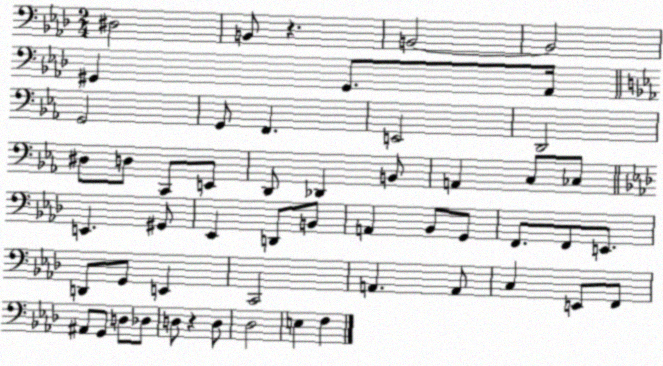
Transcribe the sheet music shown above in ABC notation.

X:1
T:
M:2/4
L:1/8
K:Ab clef=bass
^D,4 | =B,, z3 | =B,,4- | =B,,4 |
^G,,2 ^G,,3/2 A,,/2 ||
K:Cm clef=bass
G,,4 | G,, F,,3 | =E,,4 | D,,4 |
^D, =D, C,, =E,, | D,, _D,,2 =B,, | =A,,2 C, _C, ||
K:Fm clef=bass
=E,,3 ^G,, | E,,2 =D,, =B,, | =A,,2 B,, G,, | F,,3/2 F,, =E,,3/2 |
=D,, G,, =E,,2 | C,,4 | =A,,3 =A,, | C,2 =E,, F,, |
^A,, G,, =D, _D, | =D, z2 =D, | D,4 | =E,2 F,2 |]